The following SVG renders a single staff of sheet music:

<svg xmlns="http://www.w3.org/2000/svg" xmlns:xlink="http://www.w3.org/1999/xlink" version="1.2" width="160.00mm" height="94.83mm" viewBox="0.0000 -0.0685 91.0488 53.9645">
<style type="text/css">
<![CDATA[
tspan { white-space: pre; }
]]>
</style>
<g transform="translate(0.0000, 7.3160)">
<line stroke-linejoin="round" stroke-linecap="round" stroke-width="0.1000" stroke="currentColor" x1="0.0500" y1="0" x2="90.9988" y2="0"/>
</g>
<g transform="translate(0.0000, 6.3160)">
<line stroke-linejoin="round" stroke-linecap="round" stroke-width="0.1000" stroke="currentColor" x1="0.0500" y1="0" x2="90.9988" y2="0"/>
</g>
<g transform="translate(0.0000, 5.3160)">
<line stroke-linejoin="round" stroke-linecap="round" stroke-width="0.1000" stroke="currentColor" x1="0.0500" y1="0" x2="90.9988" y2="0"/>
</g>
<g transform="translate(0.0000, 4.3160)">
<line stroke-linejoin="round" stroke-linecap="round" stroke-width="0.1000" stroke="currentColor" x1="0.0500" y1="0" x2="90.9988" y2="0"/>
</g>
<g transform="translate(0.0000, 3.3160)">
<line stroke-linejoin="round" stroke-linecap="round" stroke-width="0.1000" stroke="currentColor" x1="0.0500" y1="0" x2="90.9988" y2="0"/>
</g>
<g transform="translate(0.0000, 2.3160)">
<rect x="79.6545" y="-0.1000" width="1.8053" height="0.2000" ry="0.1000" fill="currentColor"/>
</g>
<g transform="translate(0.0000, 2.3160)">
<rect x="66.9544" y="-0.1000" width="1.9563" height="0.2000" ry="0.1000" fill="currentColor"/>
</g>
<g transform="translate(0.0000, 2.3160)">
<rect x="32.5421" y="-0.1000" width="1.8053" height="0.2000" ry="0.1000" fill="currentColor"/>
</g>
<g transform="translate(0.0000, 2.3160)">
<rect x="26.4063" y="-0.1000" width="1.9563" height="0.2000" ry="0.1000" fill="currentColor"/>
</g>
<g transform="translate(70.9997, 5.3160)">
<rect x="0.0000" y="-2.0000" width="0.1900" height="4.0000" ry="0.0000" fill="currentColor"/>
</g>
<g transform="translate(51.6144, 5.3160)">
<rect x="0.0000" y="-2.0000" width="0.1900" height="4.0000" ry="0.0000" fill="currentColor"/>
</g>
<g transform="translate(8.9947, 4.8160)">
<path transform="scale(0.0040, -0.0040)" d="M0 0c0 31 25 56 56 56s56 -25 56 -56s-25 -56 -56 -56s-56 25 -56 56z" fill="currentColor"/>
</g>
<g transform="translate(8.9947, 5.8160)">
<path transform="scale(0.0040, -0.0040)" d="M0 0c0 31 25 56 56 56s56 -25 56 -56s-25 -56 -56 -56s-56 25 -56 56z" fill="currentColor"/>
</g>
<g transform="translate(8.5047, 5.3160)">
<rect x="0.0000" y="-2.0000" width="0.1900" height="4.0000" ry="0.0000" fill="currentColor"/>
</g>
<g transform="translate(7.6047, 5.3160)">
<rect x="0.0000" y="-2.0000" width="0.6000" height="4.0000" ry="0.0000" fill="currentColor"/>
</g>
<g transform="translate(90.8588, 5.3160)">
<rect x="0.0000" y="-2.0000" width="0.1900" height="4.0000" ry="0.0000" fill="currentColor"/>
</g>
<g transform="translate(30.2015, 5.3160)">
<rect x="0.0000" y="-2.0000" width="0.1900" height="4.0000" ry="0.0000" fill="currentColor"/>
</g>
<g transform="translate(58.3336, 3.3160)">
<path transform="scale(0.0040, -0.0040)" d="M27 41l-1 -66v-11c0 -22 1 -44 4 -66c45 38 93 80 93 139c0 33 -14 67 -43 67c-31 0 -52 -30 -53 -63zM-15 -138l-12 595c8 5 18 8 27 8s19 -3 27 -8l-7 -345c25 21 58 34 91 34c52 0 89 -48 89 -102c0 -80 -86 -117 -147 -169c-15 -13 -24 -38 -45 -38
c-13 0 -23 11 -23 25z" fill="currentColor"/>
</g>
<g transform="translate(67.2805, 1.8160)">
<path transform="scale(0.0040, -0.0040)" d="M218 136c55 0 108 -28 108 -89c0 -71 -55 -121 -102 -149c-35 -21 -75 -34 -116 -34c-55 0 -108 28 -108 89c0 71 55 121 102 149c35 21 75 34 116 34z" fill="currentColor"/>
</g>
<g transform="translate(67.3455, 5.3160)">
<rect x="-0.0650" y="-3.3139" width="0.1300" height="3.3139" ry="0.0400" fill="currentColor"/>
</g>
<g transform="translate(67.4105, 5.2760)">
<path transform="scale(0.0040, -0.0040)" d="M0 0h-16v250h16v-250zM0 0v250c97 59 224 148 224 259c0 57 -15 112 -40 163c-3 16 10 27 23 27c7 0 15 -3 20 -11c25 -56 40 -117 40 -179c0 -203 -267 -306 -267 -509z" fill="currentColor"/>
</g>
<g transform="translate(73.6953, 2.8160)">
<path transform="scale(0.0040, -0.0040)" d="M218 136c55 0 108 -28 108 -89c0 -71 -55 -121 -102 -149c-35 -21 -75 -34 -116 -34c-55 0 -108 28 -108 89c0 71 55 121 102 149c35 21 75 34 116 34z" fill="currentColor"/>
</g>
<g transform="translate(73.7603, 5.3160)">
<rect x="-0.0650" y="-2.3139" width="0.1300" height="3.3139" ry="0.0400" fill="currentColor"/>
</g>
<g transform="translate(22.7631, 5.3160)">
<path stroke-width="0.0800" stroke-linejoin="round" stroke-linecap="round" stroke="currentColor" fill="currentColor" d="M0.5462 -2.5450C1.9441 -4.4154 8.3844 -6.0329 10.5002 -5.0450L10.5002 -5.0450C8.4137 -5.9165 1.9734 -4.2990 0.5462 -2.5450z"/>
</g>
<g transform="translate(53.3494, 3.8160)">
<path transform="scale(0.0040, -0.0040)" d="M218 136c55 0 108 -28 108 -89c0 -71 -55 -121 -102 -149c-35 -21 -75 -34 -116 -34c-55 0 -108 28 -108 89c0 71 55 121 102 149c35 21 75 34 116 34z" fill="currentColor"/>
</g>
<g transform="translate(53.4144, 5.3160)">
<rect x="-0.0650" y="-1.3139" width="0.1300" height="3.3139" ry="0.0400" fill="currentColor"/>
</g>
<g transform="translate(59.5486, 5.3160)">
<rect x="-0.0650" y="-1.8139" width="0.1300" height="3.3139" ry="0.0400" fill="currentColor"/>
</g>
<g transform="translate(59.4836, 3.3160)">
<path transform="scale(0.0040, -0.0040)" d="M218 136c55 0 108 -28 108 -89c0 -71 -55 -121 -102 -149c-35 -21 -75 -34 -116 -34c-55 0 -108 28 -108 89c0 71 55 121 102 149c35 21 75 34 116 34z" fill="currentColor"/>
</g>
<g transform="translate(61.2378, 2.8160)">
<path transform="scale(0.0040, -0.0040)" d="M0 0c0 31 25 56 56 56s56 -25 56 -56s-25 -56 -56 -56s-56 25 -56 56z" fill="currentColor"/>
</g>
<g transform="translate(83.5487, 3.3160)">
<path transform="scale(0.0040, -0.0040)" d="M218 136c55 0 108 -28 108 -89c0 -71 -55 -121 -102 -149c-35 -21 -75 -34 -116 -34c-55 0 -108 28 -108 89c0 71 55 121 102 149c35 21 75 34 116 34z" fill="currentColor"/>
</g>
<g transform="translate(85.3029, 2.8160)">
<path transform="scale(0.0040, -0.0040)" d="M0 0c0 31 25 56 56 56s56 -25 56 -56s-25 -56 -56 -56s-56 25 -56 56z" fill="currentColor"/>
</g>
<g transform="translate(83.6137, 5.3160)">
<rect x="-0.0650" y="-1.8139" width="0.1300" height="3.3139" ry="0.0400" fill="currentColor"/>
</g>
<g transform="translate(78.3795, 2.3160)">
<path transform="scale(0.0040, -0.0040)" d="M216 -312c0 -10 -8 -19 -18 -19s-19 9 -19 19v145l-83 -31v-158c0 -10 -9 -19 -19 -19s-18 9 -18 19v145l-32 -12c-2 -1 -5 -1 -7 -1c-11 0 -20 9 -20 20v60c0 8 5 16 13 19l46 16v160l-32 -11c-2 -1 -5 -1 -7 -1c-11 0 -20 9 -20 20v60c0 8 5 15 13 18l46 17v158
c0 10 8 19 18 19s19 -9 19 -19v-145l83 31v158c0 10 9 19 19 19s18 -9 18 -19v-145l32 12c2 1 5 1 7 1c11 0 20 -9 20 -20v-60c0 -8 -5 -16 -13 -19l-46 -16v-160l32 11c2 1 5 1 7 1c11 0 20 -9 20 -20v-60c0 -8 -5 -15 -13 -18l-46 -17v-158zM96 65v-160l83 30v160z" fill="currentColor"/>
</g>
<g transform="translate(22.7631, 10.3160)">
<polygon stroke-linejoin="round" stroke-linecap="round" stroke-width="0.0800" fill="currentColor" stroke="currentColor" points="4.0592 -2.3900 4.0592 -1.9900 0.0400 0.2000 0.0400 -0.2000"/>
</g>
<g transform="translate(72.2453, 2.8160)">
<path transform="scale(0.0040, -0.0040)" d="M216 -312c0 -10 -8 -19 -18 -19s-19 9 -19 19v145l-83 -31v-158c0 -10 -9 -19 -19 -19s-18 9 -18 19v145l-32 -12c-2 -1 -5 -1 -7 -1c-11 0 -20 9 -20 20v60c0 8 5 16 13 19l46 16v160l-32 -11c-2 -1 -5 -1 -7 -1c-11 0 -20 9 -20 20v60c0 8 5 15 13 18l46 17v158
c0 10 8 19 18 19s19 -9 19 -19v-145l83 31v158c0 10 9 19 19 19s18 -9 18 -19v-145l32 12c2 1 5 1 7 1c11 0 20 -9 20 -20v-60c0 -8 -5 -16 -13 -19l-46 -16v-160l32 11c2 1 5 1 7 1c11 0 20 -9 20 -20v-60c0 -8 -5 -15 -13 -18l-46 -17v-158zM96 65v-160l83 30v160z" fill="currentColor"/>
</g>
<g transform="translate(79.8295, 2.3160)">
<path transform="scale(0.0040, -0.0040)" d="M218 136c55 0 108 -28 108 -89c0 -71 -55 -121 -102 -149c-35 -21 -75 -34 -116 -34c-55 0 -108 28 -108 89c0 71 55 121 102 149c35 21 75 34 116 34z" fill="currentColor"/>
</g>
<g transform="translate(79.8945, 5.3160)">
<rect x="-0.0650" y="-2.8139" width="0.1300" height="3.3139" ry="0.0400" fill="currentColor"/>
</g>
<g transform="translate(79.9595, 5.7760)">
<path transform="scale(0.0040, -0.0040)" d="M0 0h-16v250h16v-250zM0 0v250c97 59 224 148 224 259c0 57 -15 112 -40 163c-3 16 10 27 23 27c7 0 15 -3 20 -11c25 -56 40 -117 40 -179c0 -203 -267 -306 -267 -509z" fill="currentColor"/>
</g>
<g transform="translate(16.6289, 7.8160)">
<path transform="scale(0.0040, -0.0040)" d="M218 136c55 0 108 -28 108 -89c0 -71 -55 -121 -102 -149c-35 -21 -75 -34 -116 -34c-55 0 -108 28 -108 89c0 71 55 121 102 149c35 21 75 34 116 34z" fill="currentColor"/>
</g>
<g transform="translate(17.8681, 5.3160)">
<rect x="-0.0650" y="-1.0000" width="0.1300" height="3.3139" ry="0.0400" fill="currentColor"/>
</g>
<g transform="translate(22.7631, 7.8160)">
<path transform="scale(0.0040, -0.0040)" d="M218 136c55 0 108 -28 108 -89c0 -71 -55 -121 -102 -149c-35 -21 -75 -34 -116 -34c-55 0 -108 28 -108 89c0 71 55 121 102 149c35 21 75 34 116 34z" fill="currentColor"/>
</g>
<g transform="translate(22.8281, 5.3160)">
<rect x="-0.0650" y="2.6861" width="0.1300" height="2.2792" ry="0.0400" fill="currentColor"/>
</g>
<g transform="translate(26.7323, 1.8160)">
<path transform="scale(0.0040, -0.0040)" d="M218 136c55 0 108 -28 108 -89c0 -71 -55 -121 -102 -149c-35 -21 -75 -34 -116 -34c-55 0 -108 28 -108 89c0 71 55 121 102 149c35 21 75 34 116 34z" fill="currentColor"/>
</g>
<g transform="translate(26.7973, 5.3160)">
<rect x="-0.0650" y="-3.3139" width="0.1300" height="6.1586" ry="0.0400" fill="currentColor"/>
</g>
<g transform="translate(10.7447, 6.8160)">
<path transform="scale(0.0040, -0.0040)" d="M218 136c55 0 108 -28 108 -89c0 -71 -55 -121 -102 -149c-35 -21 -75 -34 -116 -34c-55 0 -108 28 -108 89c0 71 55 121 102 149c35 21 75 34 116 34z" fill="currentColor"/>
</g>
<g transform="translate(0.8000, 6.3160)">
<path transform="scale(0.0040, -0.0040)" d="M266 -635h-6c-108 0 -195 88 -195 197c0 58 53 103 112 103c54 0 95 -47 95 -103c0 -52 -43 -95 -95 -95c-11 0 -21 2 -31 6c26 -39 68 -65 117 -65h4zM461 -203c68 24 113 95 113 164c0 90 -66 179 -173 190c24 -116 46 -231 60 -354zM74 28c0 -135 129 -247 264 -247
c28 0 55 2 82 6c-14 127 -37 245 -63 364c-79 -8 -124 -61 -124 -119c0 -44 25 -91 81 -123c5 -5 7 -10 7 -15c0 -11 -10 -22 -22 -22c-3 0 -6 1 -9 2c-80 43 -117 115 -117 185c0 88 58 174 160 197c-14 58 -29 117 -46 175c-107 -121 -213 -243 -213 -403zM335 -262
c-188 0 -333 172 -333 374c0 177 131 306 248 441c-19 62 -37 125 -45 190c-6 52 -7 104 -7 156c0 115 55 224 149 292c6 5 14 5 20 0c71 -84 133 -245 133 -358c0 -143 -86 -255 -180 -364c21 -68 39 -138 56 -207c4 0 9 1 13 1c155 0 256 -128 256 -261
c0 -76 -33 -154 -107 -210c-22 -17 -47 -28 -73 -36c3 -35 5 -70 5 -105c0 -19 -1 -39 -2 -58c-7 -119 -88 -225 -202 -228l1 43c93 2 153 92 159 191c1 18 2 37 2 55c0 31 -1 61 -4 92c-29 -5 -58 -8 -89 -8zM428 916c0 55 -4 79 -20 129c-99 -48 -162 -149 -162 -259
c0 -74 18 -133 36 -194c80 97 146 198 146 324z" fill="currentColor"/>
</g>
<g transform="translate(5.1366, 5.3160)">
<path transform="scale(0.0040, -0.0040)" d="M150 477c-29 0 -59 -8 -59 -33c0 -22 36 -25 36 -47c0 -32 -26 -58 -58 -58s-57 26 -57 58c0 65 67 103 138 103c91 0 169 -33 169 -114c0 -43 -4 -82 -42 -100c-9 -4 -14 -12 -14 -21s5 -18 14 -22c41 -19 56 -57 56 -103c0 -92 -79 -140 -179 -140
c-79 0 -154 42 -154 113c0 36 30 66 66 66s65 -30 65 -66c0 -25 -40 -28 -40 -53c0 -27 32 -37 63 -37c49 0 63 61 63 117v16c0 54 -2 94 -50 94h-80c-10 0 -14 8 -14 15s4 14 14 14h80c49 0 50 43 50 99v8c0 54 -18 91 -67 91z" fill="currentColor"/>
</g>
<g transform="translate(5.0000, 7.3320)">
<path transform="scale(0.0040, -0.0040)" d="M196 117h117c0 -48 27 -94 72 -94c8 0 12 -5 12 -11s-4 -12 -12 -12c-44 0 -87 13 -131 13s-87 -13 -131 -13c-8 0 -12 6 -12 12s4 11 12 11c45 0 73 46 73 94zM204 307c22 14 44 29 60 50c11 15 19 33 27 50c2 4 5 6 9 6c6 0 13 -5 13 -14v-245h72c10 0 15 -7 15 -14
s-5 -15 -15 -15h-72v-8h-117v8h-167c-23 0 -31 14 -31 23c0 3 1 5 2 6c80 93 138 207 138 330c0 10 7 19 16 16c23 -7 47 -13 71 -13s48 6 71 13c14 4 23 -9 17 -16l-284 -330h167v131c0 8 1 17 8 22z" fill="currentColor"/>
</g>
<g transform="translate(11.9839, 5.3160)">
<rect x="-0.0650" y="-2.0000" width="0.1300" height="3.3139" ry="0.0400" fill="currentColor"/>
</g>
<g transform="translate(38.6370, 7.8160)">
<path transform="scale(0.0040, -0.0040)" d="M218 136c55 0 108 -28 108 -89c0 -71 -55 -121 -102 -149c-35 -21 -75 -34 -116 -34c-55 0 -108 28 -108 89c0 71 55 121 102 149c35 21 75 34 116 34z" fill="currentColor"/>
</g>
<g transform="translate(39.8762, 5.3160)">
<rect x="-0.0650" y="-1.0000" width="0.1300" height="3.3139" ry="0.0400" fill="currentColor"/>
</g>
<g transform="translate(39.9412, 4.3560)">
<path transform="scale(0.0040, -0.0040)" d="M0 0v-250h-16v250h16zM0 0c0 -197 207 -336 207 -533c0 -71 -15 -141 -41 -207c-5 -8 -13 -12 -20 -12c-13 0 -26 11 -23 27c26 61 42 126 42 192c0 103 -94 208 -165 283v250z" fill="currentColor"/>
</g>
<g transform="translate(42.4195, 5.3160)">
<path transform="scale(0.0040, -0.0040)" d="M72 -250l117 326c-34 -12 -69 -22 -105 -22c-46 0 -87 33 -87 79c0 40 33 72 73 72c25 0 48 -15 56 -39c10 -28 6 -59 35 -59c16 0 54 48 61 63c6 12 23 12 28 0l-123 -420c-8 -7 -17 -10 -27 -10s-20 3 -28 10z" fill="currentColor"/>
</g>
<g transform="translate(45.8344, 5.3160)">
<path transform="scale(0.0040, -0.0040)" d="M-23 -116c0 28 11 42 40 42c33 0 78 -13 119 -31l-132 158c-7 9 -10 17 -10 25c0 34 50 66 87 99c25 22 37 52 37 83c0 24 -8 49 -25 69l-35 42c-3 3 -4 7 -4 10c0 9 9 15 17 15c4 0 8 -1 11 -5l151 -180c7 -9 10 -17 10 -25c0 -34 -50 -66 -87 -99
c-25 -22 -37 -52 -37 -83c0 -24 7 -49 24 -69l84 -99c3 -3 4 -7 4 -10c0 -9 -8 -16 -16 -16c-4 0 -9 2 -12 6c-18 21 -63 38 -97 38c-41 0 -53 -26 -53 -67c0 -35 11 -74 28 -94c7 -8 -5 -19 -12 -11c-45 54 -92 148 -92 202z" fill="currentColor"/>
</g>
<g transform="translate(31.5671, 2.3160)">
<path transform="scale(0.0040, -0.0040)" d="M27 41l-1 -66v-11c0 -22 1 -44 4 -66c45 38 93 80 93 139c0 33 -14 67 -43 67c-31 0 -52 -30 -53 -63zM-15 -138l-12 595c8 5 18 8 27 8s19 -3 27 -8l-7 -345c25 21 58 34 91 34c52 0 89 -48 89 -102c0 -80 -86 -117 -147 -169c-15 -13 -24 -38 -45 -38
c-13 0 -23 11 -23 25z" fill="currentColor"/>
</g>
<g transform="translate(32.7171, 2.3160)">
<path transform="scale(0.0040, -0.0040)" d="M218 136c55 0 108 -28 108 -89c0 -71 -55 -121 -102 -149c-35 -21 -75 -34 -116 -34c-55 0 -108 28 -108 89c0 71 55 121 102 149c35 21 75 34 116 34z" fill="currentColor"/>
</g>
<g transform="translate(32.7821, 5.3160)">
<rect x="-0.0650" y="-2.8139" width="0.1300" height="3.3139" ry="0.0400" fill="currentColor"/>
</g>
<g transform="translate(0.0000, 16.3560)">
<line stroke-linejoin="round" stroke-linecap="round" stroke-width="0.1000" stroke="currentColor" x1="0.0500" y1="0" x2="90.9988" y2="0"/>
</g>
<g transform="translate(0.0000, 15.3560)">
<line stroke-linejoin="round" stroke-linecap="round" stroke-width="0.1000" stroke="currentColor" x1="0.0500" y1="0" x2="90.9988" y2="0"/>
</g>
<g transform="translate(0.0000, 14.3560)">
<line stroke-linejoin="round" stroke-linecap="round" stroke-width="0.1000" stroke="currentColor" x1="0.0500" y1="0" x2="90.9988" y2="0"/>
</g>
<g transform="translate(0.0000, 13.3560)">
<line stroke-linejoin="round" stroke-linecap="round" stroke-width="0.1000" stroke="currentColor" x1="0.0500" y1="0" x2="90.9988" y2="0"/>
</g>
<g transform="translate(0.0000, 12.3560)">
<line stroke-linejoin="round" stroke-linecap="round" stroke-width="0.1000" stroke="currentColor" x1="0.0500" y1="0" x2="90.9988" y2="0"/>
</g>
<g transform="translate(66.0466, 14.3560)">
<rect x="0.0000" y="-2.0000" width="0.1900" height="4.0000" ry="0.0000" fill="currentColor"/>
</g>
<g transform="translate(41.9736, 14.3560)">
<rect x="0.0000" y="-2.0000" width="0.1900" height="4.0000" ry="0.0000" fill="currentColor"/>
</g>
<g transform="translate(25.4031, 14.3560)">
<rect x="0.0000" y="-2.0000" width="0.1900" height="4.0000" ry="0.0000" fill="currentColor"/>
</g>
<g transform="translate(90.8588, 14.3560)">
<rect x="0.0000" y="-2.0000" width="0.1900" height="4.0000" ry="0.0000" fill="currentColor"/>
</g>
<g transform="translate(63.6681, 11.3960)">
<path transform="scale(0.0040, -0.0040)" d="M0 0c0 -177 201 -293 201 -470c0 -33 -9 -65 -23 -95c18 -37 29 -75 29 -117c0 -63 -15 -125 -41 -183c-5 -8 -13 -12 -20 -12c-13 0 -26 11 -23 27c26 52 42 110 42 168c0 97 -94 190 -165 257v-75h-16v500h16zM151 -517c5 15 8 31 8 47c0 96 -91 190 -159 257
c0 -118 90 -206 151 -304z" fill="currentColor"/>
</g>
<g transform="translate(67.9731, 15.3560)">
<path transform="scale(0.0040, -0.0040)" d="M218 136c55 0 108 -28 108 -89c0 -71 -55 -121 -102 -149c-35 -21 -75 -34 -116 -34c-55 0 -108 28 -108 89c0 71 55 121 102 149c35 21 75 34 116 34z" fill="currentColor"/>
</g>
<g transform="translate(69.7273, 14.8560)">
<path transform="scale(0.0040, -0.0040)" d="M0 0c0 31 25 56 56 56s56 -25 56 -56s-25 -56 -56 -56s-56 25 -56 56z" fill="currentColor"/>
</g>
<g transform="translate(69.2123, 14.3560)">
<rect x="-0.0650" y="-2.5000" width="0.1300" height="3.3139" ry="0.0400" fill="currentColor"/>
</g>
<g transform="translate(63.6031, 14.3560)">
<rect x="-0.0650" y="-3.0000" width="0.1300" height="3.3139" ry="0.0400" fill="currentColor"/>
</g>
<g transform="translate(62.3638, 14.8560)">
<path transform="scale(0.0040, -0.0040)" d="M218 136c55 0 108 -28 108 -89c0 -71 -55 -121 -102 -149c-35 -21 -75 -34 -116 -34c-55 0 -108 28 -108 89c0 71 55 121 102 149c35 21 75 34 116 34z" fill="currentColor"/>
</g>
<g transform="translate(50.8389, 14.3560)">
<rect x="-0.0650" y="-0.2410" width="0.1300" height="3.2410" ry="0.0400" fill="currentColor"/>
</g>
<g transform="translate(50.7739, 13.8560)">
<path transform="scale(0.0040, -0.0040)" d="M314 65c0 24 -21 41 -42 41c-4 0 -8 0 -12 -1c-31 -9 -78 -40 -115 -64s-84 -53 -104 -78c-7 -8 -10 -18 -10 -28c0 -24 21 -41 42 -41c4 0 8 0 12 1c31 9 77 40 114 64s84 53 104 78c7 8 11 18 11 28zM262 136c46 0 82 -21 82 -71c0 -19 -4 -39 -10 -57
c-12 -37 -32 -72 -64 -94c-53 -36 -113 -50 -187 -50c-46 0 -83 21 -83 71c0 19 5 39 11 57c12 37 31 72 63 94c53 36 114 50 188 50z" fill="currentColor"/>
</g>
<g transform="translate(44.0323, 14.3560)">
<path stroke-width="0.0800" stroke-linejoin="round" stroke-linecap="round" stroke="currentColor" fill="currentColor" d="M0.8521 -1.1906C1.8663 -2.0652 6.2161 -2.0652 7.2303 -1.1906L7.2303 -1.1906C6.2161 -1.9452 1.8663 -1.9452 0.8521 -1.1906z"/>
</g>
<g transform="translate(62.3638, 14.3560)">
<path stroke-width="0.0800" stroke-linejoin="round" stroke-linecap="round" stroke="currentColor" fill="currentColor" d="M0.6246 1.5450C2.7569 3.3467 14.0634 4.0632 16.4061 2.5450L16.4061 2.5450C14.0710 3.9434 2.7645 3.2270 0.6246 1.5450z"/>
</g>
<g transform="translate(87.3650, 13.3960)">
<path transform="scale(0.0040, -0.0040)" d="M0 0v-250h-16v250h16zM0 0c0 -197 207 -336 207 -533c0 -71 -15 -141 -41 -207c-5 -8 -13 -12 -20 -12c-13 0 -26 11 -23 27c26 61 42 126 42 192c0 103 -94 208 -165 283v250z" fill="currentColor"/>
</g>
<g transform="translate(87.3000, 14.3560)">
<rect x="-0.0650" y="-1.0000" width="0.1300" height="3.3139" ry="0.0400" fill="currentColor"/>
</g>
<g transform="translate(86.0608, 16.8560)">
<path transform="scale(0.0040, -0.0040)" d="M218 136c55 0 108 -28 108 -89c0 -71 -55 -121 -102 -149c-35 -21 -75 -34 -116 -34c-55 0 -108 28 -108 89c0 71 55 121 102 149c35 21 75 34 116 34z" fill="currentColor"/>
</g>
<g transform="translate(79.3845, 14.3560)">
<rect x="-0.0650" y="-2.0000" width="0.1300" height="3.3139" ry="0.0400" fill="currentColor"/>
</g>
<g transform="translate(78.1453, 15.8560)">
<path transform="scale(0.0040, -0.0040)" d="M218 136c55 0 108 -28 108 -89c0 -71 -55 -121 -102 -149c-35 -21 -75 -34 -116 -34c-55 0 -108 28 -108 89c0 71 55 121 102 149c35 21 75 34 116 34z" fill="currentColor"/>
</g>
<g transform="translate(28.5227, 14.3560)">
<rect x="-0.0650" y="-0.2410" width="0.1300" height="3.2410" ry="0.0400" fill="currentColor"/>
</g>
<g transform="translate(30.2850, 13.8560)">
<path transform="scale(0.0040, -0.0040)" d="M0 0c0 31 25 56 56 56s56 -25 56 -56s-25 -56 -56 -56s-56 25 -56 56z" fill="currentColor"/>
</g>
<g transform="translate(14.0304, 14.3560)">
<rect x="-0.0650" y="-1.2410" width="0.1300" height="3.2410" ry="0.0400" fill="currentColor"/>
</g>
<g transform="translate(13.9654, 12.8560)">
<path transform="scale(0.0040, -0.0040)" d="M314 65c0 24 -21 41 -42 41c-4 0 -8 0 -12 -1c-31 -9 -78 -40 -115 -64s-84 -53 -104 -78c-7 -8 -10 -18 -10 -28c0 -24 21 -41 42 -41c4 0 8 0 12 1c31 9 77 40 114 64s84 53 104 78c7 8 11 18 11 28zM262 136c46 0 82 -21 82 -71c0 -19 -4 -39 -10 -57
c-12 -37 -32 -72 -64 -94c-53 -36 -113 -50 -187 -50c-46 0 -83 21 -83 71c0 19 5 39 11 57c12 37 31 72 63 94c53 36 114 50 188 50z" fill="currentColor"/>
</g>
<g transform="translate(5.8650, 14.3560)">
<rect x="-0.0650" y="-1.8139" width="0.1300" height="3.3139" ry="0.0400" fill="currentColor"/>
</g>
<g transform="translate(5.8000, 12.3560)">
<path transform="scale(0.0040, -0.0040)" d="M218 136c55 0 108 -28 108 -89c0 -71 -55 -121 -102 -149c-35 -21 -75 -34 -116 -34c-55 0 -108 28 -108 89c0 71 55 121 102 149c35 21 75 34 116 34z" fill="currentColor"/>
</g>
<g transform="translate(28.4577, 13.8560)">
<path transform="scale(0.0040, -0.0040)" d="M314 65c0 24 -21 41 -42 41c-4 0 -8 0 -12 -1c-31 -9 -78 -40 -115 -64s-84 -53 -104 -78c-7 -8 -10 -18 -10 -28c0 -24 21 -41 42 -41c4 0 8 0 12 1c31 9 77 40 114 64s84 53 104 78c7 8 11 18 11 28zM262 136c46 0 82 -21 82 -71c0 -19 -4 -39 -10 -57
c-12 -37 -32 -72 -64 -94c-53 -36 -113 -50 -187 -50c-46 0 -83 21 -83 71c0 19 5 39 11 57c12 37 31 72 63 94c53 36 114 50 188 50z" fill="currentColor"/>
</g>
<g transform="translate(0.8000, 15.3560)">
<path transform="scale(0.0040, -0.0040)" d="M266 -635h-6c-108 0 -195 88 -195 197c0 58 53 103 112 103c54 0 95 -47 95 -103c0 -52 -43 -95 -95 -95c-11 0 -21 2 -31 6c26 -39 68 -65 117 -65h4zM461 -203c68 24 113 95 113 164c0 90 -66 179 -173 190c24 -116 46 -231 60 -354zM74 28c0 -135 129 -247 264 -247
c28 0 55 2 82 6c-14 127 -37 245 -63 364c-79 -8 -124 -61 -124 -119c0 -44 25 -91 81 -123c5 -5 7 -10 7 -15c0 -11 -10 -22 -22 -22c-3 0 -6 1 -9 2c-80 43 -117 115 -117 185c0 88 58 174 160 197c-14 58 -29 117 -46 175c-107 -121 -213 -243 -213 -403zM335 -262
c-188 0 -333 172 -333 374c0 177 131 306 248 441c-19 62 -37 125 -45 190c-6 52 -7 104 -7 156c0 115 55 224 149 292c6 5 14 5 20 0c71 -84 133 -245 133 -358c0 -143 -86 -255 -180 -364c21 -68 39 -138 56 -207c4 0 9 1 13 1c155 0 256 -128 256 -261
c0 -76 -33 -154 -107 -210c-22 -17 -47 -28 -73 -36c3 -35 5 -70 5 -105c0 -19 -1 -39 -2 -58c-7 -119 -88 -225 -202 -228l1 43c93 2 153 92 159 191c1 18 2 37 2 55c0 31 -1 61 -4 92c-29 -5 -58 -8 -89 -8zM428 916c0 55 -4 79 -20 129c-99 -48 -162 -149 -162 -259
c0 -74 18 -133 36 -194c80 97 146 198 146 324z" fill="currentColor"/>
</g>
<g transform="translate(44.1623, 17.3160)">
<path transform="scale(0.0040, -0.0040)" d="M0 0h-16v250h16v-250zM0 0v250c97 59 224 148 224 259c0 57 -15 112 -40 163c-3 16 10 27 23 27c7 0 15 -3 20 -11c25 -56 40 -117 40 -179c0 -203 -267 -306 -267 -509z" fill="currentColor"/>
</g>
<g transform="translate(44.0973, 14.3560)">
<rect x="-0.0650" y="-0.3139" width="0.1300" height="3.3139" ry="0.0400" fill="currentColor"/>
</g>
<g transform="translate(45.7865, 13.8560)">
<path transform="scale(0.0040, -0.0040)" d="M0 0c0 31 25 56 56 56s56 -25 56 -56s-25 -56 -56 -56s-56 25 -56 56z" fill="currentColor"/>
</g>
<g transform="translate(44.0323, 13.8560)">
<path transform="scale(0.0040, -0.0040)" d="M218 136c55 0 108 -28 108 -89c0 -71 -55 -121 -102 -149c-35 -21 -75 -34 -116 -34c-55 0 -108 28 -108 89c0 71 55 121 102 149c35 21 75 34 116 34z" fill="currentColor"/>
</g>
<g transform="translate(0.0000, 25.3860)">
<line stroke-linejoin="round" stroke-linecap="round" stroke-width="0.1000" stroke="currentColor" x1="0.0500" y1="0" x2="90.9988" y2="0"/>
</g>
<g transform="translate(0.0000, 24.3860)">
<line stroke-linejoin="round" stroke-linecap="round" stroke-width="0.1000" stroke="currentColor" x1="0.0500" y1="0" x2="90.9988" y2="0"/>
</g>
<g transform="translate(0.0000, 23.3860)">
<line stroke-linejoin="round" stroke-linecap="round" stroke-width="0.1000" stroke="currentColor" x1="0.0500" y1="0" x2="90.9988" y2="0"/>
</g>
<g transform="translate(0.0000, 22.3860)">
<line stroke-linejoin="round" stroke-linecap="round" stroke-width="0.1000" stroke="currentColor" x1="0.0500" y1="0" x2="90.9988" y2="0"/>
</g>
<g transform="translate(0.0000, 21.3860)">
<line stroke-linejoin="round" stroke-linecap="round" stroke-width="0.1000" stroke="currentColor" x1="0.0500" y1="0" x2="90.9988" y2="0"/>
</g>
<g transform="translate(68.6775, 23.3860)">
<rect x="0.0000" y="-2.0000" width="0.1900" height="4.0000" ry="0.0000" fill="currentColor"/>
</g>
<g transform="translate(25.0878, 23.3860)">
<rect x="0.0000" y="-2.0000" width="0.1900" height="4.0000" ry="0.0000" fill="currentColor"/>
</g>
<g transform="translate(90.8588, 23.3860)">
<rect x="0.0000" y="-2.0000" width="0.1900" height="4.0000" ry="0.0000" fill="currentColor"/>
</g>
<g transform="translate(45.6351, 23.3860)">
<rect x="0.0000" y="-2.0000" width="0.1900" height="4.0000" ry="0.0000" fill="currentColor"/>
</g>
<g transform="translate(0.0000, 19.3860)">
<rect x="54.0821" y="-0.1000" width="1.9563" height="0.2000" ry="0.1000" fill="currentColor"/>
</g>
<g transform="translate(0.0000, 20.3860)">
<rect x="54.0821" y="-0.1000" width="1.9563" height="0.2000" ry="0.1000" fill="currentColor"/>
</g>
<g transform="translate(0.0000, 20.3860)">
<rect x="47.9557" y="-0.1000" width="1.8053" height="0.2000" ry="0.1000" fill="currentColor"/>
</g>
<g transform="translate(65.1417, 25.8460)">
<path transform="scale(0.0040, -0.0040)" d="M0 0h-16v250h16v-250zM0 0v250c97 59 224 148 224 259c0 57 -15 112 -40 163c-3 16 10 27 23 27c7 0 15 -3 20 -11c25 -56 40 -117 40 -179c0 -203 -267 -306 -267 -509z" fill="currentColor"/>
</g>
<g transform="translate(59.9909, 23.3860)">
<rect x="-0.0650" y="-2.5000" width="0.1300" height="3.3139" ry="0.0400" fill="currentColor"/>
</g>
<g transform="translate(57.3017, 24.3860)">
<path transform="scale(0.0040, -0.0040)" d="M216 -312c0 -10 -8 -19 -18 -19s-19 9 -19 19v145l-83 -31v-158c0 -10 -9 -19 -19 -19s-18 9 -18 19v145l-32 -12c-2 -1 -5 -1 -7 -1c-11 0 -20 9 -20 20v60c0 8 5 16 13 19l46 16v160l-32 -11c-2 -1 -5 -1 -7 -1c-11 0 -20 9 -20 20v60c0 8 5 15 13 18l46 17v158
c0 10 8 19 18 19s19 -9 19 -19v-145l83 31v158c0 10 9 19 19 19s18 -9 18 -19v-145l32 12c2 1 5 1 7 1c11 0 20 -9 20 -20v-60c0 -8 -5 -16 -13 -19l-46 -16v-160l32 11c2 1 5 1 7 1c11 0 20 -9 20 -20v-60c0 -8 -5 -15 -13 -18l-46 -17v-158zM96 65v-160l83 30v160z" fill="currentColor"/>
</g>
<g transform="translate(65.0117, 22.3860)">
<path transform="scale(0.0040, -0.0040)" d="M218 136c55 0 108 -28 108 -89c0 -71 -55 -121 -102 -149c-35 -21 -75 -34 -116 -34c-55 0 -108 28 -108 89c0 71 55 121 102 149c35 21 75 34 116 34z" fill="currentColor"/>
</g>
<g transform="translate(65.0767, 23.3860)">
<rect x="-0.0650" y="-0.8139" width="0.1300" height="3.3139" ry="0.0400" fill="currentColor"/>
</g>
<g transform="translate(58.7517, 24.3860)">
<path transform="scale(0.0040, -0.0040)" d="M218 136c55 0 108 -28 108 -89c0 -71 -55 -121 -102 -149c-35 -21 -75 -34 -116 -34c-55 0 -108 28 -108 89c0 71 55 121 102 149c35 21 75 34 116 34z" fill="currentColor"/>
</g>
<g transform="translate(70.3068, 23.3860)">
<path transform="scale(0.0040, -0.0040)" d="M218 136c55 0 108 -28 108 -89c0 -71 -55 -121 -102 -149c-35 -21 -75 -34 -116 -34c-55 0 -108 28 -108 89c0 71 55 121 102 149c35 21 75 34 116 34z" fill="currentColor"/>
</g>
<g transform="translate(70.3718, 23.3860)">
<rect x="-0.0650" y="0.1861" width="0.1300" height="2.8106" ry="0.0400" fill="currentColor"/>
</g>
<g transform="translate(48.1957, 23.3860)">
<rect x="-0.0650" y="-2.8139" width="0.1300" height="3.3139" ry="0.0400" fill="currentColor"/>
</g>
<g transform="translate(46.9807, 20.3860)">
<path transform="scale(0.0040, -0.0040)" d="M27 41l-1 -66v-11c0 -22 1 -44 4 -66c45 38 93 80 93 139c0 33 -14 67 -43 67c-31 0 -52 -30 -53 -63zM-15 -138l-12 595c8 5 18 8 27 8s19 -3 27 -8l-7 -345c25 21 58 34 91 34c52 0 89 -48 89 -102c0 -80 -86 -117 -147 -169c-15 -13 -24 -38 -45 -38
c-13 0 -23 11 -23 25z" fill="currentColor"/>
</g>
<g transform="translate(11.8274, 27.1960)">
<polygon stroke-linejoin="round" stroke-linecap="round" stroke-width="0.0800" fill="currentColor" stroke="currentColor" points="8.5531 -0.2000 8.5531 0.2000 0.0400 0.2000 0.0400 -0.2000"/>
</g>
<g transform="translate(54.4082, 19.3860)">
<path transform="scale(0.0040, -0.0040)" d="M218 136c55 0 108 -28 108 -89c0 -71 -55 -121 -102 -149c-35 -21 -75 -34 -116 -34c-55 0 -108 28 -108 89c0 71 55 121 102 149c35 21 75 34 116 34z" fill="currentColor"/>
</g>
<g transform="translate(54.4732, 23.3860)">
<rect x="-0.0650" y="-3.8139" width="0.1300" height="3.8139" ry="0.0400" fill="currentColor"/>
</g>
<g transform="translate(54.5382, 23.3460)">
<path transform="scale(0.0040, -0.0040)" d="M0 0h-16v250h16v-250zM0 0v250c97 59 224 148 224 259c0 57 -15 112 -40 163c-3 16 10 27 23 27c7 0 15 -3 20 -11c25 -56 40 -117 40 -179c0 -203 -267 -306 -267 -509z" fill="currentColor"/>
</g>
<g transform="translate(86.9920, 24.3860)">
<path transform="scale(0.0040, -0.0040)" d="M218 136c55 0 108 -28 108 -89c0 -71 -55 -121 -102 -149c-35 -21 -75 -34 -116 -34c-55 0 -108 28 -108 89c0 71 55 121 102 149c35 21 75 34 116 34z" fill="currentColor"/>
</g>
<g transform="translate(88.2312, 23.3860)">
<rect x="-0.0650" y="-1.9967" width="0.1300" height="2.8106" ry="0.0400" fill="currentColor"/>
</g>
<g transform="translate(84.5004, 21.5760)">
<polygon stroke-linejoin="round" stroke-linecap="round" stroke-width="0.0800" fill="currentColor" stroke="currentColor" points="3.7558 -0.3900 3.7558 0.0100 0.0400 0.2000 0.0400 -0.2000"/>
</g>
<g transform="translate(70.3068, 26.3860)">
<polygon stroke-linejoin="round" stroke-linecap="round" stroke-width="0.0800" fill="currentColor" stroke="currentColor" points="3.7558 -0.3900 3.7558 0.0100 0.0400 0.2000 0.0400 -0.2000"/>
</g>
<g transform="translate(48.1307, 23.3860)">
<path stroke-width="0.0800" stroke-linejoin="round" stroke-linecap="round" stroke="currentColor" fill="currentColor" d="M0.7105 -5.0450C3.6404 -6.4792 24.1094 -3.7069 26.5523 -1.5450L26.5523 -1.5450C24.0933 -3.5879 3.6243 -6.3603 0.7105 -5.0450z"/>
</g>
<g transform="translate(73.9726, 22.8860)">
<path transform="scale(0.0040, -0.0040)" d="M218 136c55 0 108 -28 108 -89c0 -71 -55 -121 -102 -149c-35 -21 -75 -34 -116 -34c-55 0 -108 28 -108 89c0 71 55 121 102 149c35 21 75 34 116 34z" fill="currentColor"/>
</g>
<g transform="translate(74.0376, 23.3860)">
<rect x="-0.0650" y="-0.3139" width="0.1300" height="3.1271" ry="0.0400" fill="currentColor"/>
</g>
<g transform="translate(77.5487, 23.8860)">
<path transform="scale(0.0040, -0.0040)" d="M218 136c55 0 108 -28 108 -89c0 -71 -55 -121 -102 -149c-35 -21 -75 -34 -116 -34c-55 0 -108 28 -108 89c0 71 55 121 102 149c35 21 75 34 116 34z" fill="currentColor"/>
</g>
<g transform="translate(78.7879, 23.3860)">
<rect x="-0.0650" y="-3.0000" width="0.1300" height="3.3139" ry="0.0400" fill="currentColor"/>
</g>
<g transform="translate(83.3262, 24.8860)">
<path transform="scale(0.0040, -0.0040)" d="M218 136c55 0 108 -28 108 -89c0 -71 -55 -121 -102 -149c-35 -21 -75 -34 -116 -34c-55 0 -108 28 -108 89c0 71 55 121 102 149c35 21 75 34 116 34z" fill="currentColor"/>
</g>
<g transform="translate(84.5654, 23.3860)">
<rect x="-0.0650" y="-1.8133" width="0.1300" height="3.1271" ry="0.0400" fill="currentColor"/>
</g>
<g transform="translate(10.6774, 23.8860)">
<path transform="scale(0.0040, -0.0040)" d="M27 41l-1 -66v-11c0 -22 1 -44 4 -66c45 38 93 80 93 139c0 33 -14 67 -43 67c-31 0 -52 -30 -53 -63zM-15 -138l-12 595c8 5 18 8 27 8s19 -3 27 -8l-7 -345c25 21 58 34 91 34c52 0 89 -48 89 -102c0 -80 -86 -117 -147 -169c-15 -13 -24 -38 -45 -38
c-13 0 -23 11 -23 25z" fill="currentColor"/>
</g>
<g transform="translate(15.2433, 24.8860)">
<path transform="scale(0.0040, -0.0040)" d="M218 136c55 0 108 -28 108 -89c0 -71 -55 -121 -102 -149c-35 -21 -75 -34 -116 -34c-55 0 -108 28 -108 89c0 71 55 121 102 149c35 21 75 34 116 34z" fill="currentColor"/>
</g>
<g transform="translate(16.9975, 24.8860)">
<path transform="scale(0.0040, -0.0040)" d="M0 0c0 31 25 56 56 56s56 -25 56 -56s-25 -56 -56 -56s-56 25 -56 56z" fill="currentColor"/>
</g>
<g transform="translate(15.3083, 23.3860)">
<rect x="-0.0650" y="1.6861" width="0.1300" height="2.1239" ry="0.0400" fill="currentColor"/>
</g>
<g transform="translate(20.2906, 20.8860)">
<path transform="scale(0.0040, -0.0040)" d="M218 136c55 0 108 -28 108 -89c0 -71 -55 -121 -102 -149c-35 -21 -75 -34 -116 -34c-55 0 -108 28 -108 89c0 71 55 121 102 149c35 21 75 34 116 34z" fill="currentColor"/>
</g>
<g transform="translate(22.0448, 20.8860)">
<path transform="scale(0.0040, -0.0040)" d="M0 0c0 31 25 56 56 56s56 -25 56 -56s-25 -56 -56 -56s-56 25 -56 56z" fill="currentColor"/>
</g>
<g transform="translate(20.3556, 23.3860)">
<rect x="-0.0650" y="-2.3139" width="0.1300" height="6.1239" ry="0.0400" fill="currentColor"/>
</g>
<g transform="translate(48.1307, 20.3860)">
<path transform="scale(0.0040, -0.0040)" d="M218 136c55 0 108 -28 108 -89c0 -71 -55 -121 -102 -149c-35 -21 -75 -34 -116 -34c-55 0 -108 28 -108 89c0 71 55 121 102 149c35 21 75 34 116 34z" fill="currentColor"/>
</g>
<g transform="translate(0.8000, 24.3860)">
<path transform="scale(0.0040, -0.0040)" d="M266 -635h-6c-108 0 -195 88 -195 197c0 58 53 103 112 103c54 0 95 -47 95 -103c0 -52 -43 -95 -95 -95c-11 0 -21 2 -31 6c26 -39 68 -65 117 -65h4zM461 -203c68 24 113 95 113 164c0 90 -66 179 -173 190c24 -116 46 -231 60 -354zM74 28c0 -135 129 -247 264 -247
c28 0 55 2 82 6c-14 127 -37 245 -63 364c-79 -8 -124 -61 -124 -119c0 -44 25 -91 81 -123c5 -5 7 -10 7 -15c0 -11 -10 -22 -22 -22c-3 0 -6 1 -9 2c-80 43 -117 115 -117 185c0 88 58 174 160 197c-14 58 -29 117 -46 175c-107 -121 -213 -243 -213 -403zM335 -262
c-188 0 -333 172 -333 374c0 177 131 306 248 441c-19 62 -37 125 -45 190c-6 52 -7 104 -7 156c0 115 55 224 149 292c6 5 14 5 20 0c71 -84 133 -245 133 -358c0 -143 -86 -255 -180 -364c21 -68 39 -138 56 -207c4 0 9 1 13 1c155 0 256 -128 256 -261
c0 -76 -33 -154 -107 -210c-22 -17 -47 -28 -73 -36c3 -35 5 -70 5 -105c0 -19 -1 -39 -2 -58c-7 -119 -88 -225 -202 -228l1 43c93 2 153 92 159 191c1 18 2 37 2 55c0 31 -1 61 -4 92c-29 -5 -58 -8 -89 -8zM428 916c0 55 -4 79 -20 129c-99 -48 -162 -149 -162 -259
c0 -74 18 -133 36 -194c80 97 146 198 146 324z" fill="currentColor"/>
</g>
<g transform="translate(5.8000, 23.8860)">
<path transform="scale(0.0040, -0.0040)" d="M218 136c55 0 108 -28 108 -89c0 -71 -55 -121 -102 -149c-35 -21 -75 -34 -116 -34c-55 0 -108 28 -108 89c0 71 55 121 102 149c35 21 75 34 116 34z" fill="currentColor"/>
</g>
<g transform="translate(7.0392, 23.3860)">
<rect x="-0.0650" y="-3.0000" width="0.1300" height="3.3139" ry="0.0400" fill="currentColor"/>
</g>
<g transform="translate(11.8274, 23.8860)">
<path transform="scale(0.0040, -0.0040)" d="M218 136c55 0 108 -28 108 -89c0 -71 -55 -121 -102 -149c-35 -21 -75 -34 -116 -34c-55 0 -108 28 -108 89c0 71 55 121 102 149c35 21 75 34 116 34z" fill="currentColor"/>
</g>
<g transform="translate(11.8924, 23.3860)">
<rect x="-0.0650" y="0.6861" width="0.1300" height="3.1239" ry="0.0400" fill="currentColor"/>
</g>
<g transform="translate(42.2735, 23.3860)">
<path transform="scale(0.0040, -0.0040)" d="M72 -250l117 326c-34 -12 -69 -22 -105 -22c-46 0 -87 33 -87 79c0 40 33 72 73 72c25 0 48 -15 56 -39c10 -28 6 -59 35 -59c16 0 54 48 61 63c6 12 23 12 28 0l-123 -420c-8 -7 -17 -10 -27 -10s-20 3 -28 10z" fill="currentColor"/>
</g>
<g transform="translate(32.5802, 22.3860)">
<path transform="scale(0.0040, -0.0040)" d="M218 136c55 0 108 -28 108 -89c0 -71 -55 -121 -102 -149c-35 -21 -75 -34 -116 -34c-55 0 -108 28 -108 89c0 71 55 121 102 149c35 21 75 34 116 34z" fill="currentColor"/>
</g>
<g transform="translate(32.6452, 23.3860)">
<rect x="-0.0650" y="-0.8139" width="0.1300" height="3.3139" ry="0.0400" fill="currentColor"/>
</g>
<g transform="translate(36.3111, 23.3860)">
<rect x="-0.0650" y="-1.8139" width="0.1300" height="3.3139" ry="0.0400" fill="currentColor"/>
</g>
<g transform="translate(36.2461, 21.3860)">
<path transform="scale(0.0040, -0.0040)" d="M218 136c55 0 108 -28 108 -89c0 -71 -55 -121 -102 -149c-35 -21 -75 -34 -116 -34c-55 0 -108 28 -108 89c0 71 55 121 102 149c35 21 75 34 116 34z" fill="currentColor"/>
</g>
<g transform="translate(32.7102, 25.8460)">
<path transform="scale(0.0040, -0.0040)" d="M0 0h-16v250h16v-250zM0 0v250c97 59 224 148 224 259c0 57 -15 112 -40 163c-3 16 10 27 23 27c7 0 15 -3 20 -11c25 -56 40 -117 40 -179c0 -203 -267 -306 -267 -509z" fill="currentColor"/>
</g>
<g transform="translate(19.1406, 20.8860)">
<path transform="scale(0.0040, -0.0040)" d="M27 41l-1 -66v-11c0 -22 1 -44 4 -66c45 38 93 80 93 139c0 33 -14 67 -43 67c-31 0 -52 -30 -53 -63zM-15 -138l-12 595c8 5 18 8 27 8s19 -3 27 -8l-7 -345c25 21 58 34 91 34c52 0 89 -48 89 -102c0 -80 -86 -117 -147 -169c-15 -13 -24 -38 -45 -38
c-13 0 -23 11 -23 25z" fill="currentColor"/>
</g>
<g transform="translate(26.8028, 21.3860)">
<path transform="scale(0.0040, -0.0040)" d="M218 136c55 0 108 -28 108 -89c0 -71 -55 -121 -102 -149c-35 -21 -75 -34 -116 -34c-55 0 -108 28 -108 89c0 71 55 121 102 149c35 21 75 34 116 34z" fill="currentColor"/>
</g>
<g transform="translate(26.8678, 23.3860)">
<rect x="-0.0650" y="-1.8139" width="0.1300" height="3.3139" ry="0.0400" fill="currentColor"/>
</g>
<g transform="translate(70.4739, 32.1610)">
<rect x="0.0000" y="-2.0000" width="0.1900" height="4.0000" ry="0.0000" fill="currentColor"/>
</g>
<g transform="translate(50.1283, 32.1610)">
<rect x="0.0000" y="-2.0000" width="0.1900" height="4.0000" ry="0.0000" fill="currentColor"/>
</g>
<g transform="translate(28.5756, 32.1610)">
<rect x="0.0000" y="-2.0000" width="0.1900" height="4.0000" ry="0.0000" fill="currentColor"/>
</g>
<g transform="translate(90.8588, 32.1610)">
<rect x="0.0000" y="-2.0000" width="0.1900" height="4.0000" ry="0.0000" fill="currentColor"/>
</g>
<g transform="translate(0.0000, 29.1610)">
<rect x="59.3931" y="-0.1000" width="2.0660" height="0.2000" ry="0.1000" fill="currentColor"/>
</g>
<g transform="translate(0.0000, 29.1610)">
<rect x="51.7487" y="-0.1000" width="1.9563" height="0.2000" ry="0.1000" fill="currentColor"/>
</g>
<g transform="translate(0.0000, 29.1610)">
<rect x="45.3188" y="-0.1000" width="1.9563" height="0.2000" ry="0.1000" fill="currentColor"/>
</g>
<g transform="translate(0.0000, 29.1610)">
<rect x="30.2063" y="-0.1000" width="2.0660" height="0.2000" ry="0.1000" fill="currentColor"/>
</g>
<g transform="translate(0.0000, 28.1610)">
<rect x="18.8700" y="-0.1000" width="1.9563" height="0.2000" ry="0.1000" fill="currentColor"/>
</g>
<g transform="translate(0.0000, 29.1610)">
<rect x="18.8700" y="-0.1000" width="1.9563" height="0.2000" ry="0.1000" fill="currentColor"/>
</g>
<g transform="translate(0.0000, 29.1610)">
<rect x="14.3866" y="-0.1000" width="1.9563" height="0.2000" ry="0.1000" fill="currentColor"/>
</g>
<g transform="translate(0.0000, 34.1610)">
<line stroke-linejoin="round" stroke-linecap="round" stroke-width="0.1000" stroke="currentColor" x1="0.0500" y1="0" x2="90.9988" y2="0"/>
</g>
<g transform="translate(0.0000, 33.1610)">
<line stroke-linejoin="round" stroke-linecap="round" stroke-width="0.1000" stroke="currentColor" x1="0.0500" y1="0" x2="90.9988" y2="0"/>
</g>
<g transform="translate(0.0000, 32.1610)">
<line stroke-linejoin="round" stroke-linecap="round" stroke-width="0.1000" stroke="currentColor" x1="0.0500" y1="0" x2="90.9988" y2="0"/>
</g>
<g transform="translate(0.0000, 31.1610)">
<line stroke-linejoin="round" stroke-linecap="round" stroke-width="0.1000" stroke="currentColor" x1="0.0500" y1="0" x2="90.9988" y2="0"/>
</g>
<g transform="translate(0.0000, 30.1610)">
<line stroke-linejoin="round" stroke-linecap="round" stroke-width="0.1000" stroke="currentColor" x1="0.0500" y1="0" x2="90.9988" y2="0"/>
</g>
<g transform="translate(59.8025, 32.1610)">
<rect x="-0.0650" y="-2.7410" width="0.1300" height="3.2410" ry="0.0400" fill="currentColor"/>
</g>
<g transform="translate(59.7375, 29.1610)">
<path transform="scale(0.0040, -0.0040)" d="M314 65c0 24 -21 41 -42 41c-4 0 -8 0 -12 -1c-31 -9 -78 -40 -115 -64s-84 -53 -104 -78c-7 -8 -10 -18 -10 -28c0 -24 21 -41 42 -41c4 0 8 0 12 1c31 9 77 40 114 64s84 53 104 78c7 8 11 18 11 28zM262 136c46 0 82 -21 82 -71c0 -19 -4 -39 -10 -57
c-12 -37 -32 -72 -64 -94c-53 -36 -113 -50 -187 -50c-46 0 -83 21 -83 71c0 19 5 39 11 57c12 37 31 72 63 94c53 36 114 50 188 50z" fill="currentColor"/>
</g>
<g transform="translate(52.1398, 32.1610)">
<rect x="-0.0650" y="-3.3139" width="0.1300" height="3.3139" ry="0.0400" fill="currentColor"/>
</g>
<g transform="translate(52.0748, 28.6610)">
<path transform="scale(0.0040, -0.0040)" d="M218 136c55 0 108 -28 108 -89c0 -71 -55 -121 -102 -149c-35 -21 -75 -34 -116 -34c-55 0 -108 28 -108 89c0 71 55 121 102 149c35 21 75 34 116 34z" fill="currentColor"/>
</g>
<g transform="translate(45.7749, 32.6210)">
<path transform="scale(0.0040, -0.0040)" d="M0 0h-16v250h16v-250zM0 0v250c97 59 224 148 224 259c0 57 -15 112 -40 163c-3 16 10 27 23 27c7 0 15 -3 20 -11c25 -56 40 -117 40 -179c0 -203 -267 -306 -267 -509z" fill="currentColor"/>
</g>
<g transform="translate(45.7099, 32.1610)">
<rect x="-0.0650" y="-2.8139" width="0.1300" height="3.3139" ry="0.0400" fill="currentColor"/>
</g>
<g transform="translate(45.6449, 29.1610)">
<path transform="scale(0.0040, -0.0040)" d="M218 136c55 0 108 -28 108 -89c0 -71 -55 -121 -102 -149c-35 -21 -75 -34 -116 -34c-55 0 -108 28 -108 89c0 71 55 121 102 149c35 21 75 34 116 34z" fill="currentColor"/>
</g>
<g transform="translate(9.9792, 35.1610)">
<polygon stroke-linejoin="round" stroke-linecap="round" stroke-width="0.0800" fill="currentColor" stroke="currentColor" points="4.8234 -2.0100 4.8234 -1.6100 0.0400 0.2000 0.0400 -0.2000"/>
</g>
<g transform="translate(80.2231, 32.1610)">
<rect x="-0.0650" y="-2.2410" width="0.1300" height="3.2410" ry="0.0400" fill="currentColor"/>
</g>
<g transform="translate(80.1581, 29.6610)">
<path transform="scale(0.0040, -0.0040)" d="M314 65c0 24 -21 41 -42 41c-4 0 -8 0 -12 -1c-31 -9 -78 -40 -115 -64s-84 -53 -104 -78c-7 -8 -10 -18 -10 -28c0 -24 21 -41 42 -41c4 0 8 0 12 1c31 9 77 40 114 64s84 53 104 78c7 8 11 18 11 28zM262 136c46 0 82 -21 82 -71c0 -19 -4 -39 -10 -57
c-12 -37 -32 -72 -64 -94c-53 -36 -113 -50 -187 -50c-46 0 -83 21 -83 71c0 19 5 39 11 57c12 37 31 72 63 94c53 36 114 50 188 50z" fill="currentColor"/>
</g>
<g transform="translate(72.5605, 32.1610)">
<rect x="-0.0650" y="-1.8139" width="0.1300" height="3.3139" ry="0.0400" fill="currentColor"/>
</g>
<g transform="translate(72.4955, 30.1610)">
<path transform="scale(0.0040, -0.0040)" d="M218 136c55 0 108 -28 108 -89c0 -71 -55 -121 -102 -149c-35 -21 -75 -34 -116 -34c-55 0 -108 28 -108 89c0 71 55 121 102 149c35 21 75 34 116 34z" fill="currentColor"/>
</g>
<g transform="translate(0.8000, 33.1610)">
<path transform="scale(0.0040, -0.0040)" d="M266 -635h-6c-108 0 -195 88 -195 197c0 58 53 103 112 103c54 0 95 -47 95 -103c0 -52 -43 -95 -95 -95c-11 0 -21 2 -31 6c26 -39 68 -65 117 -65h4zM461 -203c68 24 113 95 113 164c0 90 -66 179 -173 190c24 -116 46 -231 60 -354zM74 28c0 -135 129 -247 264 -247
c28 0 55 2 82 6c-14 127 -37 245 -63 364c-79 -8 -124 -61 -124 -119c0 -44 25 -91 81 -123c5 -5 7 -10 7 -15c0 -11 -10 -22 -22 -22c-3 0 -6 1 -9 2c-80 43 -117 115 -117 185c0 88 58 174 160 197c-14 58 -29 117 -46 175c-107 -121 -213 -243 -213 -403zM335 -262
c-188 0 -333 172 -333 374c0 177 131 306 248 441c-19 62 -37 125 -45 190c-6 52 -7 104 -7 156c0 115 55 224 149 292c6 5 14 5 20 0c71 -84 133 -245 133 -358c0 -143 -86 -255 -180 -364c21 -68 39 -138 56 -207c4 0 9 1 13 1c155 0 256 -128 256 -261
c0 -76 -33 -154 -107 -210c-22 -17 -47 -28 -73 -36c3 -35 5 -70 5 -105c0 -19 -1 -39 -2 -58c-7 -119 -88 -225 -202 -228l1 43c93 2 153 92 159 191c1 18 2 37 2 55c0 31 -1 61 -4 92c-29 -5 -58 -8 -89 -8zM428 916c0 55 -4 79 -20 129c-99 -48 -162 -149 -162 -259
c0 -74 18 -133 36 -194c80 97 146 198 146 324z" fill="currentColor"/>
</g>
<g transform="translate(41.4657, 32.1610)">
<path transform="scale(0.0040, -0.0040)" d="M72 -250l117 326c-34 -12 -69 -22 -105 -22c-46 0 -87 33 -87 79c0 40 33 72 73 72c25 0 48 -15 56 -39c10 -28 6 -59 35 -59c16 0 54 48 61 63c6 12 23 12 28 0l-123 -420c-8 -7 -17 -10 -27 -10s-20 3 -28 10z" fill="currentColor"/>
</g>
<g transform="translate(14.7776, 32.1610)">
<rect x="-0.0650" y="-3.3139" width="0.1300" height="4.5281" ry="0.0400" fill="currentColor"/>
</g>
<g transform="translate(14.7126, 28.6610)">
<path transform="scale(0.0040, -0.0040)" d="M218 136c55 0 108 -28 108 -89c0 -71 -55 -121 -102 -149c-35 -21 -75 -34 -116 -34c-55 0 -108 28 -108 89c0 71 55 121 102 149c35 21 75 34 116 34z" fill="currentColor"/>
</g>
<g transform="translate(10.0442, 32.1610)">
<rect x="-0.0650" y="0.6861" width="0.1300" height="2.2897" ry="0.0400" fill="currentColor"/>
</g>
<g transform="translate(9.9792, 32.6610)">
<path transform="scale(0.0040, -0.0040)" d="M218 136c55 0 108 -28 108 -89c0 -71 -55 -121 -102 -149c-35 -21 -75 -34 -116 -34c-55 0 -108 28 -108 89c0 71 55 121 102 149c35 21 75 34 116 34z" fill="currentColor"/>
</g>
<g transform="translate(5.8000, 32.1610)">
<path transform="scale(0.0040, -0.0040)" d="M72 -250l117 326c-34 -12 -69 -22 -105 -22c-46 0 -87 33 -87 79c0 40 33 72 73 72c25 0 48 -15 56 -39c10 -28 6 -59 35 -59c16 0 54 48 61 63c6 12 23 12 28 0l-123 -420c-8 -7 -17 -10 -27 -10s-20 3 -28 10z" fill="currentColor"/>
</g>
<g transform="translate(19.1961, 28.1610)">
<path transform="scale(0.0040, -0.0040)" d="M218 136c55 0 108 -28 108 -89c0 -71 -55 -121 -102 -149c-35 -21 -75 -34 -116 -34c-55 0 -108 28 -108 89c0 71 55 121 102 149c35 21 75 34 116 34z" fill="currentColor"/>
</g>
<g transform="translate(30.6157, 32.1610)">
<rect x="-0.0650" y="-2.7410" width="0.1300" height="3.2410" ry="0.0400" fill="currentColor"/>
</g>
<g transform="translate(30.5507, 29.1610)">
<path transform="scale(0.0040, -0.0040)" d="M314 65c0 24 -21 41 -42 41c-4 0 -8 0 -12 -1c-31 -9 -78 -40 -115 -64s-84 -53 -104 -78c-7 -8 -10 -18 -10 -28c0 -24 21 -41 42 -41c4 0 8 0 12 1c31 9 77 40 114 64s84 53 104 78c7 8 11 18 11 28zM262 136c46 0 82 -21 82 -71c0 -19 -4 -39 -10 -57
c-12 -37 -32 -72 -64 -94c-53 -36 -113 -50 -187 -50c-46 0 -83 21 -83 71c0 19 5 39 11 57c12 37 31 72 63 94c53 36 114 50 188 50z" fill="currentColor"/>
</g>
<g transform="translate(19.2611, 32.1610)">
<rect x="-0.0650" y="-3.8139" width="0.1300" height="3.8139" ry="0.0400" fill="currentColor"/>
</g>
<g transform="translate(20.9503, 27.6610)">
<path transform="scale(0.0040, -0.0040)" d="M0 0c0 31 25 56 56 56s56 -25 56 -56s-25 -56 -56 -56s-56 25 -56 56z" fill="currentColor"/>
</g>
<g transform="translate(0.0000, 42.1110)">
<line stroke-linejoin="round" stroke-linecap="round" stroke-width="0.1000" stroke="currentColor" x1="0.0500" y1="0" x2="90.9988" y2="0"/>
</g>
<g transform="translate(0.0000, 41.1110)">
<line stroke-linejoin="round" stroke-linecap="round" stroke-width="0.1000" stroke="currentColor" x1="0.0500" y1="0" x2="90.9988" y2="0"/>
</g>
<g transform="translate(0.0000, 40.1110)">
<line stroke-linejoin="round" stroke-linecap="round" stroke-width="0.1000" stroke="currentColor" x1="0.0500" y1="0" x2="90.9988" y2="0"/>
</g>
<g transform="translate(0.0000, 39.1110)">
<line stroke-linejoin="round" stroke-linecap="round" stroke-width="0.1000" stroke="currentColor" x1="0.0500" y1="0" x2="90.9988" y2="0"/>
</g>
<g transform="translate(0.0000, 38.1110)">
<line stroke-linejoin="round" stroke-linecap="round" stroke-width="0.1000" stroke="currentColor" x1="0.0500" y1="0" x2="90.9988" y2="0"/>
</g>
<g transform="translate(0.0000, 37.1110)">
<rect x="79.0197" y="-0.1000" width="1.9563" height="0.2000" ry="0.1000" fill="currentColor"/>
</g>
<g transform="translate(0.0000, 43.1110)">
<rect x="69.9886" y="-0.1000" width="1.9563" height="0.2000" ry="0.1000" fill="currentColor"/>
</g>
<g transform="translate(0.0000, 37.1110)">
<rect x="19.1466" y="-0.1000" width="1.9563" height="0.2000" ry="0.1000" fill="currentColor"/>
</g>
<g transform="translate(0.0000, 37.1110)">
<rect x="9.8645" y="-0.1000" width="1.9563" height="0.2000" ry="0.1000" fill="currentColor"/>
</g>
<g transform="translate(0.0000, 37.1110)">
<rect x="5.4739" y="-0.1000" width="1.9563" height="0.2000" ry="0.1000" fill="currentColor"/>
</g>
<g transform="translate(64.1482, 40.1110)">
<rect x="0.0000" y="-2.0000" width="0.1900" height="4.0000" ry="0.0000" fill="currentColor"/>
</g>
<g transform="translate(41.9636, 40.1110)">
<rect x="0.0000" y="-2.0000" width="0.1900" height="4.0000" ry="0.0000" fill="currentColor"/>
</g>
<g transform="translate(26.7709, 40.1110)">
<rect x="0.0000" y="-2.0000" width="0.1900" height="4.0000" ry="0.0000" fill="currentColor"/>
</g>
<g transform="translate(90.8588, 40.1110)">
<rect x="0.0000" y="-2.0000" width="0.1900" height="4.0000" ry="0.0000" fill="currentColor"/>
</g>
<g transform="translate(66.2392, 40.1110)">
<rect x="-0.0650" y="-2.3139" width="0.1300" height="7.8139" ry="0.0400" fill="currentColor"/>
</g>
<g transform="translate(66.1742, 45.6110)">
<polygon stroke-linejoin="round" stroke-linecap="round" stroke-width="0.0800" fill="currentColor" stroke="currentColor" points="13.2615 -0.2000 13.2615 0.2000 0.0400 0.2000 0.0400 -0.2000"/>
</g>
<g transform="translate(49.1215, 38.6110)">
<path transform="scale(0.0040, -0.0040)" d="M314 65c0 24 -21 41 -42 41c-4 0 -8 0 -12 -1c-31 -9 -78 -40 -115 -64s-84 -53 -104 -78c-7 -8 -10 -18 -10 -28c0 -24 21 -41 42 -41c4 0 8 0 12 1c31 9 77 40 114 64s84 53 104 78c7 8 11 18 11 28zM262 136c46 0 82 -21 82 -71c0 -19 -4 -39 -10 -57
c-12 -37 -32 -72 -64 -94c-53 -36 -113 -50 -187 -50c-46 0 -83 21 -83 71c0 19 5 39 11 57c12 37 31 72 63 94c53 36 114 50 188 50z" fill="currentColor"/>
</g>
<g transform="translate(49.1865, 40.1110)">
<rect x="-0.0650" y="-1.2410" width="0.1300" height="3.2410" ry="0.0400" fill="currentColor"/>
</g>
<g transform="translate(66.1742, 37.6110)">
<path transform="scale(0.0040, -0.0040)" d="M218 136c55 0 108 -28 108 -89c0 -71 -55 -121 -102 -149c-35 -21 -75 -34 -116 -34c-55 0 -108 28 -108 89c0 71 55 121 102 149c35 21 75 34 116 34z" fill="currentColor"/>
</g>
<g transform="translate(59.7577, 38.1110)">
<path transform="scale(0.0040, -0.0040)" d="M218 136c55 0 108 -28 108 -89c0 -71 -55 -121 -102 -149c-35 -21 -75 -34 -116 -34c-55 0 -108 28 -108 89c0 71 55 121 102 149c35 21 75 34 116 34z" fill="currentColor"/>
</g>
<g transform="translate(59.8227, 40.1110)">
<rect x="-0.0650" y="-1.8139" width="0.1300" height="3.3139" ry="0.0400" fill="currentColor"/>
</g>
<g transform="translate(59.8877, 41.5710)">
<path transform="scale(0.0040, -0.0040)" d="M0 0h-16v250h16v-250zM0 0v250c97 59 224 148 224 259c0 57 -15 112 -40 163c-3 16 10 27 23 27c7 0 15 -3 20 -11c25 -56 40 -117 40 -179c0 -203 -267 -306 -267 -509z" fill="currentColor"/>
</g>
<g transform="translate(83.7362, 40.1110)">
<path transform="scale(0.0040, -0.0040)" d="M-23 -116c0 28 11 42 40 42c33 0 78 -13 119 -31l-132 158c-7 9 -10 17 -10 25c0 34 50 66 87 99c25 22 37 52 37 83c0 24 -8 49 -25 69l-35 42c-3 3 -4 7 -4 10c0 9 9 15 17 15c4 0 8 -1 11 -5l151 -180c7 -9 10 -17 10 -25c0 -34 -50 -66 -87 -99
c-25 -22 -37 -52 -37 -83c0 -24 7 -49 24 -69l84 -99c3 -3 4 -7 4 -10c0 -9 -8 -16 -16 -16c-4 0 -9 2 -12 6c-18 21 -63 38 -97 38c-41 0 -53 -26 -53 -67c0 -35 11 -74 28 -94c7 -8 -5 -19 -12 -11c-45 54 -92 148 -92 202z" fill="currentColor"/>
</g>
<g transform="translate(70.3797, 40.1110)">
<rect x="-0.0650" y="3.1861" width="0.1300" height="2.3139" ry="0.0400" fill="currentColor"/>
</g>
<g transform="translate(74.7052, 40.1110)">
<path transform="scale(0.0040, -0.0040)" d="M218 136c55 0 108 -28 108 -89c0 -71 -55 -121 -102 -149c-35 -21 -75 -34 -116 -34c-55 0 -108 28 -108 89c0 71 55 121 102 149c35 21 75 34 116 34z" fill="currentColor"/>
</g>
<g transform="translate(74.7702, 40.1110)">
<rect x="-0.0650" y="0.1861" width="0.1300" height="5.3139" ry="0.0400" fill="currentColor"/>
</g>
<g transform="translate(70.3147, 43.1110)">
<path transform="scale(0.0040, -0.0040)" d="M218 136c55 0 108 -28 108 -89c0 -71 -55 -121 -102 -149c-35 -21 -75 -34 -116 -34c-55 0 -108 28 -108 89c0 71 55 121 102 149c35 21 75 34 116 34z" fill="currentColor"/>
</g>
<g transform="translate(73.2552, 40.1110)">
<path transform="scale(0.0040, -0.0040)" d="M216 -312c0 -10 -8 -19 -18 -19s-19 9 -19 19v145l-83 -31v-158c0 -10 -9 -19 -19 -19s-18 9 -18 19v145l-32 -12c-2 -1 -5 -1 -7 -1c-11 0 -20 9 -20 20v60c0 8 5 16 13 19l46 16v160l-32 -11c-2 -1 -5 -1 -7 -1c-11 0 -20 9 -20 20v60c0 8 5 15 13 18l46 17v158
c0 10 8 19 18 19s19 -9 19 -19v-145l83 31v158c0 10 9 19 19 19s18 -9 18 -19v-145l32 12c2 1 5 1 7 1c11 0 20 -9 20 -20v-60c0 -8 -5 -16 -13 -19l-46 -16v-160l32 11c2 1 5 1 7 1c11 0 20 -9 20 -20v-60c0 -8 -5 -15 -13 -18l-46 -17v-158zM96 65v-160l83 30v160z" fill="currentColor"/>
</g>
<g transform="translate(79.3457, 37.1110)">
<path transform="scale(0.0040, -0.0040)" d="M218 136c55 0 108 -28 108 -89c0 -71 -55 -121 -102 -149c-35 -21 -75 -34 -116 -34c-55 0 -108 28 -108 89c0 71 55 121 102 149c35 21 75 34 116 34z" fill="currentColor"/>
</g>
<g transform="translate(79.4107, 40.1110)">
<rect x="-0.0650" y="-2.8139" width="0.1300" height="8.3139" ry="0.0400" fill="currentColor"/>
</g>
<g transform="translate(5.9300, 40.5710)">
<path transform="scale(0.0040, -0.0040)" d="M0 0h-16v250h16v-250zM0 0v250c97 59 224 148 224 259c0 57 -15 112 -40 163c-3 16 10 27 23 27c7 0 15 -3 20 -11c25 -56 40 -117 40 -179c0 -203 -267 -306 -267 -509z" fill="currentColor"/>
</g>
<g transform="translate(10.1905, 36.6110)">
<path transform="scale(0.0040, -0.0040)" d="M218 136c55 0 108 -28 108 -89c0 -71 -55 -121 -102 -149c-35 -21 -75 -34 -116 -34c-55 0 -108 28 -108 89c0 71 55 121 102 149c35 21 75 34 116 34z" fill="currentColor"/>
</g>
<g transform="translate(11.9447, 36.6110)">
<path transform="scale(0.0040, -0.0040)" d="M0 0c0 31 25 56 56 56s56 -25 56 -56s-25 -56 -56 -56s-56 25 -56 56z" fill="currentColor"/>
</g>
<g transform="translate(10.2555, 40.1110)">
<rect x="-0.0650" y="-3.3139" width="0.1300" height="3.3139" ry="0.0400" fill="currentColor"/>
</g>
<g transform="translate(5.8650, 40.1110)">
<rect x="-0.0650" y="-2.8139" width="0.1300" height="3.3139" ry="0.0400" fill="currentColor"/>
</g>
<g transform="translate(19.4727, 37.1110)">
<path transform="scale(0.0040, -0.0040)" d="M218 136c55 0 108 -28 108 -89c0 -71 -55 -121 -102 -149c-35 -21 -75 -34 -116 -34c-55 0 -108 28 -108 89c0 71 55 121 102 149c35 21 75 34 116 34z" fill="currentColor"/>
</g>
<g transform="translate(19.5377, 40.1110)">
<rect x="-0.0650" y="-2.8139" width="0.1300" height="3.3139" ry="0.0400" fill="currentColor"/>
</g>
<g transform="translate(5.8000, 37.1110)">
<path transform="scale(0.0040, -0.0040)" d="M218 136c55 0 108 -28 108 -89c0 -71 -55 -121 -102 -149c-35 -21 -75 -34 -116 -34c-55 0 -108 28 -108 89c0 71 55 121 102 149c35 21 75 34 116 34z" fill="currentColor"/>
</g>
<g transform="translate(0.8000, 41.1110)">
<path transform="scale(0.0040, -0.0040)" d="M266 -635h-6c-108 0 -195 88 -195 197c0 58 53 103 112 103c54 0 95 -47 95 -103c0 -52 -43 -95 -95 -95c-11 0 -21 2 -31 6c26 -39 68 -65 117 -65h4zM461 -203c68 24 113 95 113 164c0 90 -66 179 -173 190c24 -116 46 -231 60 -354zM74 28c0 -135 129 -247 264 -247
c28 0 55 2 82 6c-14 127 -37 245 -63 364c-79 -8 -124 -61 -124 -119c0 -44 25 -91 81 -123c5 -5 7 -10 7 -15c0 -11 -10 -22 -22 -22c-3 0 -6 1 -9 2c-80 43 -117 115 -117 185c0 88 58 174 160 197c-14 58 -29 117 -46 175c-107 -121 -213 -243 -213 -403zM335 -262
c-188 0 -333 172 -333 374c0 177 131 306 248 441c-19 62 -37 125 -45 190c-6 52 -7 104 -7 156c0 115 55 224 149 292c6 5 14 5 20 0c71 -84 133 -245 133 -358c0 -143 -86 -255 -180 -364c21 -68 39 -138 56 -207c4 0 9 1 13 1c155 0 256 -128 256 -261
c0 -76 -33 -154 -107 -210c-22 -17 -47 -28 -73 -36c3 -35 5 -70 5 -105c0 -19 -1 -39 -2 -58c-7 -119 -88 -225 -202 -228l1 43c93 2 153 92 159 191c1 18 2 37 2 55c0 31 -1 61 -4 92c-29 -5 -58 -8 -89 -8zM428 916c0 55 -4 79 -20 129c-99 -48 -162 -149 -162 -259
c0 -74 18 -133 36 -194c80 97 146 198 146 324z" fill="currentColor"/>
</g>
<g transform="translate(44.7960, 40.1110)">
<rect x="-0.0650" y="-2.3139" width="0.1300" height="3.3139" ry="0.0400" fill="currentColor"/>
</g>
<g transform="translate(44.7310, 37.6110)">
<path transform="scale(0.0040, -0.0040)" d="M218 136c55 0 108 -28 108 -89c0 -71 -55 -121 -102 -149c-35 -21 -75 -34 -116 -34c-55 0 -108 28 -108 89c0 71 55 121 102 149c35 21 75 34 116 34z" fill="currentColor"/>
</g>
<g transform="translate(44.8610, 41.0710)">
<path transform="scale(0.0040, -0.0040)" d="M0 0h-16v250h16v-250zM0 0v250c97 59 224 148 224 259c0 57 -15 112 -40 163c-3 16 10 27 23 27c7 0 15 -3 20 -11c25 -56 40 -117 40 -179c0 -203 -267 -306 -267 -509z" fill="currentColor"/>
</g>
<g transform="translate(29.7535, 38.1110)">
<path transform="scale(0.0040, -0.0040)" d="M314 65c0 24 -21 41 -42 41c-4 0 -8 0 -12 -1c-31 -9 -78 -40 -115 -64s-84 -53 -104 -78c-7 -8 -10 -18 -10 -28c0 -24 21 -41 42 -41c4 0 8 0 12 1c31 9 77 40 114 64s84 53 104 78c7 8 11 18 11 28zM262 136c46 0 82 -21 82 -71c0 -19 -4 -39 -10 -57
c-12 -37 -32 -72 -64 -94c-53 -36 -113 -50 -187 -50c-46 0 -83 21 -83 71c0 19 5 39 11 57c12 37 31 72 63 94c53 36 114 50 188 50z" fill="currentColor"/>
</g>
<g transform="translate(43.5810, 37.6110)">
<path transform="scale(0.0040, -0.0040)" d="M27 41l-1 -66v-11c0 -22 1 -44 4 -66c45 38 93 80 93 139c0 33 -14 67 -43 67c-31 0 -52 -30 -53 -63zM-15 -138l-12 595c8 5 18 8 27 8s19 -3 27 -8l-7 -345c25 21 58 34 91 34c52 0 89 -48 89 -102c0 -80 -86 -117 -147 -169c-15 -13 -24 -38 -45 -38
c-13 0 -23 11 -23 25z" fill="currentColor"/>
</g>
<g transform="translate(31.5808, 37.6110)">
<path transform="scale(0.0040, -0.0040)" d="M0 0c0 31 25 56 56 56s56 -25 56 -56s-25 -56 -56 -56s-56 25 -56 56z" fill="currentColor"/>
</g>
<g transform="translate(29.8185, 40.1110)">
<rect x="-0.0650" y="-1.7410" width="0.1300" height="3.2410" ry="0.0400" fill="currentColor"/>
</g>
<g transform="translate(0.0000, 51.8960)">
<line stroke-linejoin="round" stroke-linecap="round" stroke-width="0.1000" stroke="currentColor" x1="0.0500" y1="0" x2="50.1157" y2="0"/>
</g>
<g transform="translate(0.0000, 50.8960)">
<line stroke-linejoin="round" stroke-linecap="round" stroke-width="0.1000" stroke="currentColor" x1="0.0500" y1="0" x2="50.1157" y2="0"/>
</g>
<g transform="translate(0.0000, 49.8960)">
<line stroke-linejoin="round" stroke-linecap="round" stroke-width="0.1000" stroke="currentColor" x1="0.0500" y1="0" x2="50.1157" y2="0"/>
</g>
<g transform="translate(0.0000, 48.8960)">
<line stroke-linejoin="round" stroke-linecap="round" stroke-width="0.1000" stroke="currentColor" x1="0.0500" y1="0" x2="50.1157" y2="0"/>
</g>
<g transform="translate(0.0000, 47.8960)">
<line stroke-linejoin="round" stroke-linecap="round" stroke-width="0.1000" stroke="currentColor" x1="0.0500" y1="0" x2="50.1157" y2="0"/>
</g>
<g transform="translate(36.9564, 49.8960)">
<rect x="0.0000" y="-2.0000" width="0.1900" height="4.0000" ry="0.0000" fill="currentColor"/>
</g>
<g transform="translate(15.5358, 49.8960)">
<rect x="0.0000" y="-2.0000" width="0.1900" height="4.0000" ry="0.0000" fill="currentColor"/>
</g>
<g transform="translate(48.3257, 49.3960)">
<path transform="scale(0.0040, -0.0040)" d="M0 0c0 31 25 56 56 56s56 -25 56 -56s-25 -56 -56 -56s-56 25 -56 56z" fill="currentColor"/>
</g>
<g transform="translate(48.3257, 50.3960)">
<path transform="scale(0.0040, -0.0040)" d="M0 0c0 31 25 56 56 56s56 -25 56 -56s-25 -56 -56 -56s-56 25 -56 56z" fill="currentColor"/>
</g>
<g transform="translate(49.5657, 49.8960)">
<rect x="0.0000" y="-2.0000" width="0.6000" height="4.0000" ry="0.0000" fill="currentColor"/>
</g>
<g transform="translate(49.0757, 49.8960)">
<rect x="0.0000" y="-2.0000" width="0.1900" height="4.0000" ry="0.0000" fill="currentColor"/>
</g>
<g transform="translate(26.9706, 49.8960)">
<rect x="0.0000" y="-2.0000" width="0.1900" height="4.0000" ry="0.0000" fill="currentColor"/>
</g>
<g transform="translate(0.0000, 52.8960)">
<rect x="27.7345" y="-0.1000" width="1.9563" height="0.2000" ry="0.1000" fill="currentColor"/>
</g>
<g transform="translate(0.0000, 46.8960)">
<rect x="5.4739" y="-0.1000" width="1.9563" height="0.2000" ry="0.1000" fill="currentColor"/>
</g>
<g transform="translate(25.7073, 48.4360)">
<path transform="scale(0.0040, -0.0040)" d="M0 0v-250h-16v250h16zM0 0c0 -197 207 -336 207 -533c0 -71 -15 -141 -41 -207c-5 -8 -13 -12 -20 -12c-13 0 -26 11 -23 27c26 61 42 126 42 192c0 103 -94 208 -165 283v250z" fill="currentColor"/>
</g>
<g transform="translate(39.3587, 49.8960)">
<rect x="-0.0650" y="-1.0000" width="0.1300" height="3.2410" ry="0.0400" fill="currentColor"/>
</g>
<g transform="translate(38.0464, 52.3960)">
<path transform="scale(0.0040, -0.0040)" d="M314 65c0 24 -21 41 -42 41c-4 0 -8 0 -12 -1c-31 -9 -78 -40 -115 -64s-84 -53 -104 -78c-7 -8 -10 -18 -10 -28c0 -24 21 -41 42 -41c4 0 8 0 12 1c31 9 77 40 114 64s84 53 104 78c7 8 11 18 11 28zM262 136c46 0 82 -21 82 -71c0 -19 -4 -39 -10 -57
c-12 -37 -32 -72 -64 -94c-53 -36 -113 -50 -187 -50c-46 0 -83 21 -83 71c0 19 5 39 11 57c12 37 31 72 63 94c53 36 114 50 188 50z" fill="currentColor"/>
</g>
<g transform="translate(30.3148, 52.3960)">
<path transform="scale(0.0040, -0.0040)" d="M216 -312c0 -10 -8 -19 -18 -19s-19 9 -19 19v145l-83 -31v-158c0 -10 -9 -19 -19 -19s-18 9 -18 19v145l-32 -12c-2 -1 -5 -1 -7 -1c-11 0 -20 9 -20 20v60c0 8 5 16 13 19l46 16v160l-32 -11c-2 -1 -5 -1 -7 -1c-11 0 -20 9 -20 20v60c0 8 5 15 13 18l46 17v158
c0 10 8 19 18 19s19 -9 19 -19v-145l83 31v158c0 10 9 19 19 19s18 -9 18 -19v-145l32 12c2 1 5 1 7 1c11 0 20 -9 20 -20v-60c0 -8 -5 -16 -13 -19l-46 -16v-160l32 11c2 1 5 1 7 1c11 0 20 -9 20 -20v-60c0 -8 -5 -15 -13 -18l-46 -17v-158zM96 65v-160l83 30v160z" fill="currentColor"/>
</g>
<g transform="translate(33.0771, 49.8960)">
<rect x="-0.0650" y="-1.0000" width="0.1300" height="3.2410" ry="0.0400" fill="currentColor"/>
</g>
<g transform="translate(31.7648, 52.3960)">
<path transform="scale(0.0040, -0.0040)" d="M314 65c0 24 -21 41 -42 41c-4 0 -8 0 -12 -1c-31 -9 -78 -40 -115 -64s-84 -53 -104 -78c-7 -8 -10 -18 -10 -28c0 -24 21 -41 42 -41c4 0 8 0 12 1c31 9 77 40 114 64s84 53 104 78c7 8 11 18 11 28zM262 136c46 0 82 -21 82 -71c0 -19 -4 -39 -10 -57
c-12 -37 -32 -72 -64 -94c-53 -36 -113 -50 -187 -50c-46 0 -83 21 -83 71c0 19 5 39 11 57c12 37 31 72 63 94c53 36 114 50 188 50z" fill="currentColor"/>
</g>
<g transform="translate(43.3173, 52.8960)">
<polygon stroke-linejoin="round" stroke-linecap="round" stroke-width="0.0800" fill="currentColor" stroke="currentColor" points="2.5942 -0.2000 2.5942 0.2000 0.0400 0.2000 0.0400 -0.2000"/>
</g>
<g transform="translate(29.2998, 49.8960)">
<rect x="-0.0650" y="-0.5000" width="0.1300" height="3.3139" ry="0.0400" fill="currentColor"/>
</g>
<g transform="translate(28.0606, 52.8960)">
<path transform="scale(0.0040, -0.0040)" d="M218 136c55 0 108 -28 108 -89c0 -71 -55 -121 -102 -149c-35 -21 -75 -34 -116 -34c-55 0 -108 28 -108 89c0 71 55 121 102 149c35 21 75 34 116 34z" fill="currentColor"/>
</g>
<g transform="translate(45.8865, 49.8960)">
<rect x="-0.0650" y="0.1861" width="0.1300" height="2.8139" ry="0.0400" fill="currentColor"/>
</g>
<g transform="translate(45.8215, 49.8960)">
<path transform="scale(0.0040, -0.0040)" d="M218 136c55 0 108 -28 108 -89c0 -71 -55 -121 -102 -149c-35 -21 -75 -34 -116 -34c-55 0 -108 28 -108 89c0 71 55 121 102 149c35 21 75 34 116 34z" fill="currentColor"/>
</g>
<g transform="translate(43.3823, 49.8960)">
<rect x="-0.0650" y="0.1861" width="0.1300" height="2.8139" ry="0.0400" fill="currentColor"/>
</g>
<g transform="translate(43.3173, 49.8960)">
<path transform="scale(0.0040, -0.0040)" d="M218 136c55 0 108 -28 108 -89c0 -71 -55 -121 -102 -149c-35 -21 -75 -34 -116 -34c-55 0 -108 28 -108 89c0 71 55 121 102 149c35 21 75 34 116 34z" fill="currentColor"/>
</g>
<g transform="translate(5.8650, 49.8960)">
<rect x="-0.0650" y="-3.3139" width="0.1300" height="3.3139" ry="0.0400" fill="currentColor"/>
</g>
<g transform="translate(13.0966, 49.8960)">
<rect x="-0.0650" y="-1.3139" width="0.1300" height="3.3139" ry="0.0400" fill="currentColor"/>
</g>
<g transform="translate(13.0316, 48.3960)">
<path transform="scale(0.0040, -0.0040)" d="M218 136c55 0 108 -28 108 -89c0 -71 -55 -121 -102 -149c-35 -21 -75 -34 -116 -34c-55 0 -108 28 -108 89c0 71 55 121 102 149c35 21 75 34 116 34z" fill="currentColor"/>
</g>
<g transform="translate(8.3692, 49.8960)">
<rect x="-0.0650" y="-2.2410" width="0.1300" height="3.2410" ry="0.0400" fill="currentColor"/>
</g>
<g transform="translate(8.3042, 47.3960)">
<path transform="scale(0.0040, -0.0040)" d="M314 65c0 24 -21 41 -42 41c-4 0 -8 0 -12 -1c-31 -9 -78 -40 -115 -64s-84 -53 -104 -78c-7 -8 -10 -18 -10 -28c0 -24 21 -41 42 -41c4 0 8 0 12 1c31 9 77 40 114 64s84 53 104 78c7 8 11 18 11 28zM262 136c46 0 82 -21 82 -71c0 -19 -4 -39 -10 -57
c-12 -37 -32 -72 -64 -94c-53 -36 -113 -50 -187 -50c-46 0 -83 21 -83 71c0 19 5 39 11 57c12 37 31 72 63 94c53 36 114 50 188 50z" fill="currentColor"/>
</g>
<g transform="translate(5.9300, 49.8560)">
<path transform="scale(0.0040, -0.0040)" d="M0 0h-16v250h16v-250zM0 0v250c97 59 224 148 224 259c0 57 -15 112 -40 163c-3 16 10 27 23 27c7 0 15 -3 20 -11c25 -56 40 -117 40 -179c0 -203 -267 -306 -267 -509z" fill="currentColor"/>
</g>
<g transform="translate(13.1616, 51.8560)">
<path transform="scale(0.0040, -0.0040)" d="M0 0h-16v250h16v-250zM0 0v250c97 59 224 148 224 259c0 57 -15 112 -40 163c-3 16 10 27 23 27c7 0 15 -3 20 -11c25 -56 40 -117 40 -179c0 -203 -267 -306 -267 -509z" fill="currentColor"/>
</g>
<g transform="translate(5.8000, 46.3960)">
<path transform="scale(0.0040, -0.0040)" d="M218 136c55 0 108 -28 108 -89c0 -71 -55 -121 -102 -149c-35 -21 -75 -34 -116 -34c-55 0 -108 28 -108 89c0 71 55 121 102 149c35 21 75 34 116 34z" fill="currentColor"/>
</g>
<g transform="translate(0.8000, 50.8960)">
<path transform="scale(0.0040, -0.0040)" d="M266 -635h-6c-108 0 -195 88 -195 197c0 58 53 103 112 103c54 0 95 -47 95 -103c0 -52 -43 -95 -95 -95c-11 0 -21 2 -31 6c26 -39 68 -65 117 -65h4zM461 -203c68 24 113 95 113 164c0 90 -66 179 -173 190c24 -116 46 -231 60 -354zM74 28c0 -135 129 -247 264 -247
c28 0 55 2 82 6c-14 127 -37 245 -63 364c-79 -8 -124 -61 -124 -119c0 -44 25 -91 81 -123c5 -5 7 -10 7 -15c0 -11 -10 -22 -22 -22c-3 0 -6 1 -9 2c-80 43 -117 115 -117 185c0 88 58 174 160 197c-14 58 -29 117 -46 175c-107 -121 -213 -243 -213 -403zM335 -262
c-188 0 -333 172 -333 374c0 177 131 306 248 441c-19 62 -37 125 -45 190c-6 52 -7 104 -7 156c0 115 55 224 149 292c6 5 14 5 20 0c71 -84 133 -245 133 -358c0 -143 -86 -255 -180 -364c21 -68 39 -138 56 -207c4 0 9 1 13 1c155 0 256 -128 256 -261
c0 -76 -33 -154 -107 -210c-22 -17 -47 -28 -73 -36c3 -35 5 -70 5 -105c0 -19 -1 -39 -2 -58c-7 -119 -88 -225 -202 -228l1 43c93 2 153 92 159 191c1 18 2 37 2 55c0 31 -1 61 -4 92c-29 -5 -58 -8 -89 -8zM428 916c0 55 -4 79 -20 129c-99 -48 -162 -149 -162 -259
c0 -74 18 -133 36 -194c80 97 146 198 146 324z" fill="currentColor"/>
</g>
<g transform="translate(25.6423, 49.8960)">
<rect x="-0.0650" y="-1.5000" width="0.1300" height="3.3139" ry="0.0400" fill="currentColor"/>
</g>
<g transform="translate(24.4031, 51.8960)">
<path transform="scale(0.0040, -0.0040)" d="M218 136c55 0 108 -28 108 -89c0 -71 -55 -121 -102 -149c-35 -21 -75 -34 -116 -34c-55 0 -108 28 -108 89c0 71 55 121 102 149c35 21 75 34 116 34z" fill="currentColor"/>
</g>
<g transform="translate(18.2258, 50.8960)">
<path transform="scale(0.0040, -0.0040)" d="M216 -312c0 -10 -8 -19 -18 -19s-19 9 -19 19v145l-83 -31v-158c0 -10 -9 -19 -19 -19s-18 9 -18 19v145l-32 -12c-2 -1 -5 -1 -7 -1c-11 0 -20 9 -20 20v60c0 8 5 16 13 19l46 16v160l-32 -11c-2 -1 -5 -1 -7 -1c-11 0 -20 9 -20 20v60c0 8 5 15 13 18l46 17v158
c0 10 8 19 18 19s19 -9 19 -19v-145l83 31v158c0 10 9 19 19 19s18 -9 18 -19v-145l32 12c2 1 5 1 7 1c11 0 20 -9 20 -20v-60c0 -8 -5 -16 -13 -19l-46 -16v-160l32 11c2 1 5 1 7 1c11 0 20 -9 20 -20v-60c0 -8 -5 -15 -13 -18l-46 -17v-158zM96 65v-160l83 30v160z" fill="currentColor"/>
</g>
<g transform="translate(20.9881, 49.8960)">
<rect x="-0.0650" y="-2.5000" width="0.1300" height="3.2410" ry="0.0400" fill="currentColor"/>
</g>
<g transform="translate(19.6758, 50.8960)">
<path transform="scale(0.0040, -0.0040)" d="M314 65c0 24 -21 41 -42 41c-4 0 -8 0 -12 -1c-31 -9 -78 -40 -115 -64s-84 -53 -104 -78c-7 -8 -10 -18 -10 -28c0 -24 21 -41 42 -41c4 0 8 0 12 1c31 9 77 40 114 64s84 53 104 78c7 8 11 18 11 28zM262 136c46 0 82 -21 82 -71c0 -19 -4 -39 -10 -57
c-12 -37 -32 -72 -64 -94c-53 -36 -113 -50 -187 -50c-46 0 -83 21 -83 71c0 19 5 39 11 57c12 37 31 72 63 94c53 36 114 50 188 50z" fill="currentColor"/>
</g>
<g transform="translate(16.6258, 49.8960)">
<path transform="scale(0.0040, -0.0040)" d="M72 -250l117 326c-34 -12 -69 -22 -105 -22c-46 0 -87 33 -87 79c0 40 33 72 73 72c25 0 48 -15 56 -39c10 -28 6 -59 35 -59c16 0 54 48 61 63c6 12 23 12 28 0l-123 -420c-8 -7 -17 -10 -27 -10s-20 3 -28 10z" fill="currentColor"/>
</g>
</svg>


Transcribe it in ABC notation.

X:1
T:
M:3/4
L:1/8
K:C
|: F2 D2 (D b | _a2) D z z2 | e2 _f3 b | ^g2 ^a f3 |
f2 e4 | c6 | c3/2- c4 (A/2 | G3 F2) D |
A2 _A F3/2 _g3/2 | f2 d f2 z | (_a2 c' ^G2 d | B c) A2 F G |
z A b c'3 | a4 z a | b2 a4 | f2 g4 |
a b3 a2 | f6 | _g e4 f | g C ^B a z2 |
b g4 e | z ^G4 E | C2 ^D4 | D4 B B :|